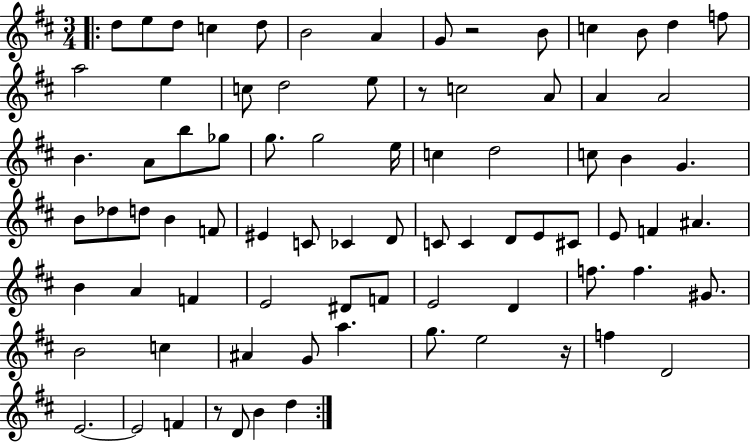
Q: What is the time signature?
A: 3/4